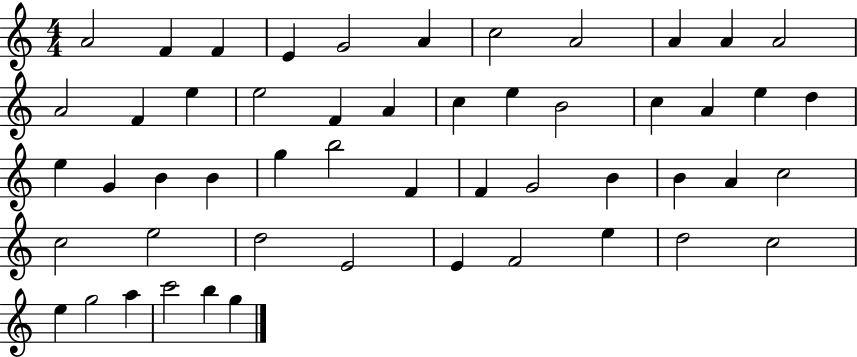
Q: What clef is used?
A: treble